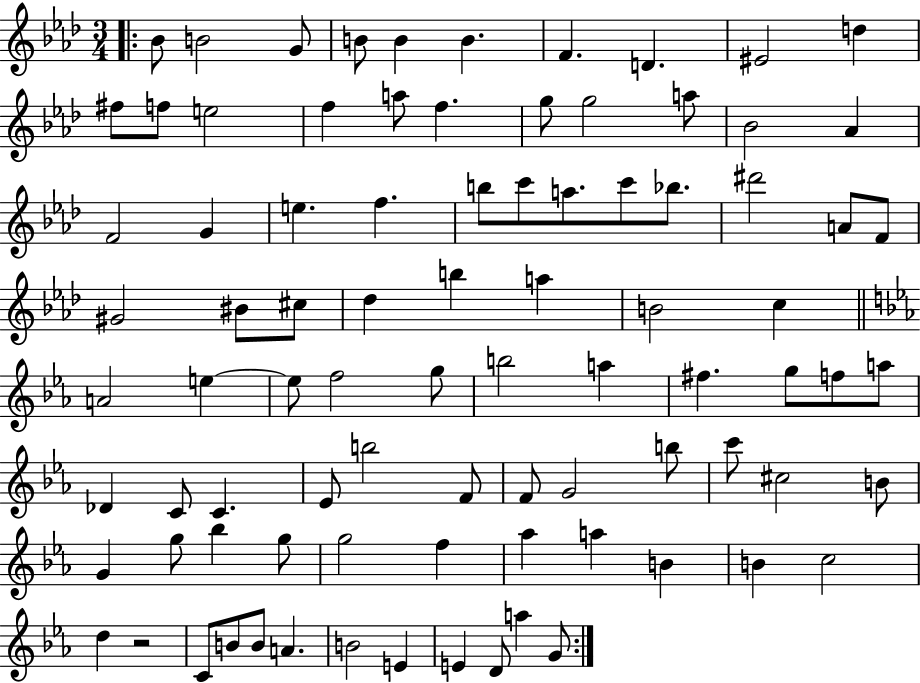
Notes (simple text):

Bb4/e B4/h G4/e B4/e B4/q B4/q. F4/q. D4/q. E#4/h D5/q F#5/e F5/e E5/h F5/q A5/e F5/q. G5/e G5/h A5/e Bb4/h Ab4/q F4/h G4/q E5/q. F5/q. B5/e C6/e A5/e. C6/e Bb5/e. D#6/h A4/e F4/e G#4/h B#4/e C#5/e Db5/q B5/q A5/q B4/h C5/q A4/h E5/q E5/e F5/h G5/e B5/h A5/q F#5/q. G5/e F5/e A5/e Db4/q C4/e C4/q. Eb4/e B5/h F4/e F4/e G4/h B5/e C6/e C#5/h B4/e G4/q G5/e Bb5/q G5/e G5/h F5/q Ab5/q A5/q B4/q B4/q C5/h D5/q R/h C4/e B4/e B4/e A4/q. B4/h E4/q E4/q D4/e A5/q G4/e